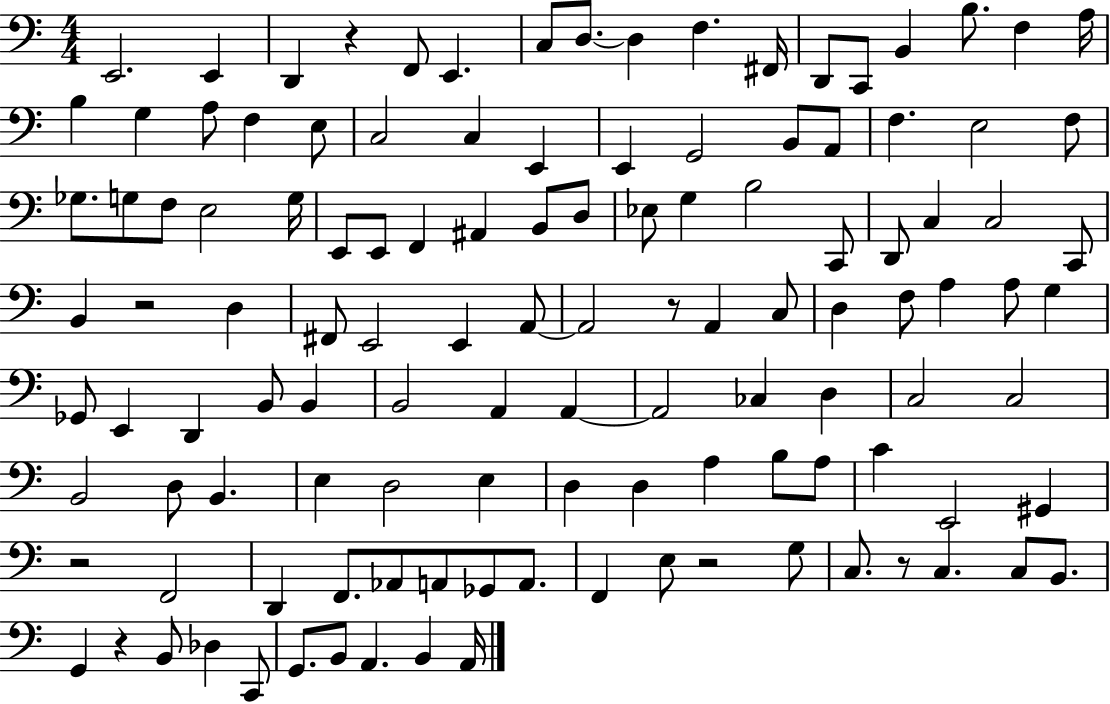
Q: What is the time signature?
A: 4/4